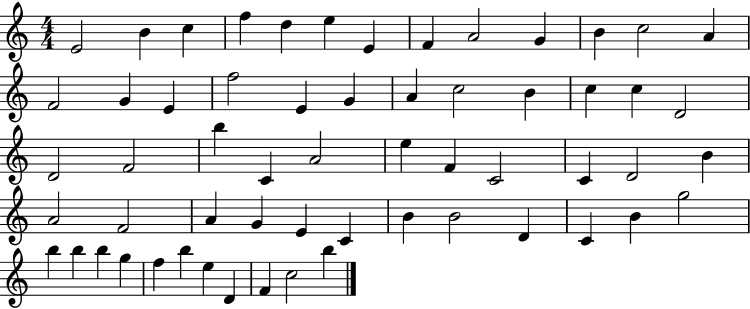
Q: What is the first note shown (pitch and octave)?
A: E4